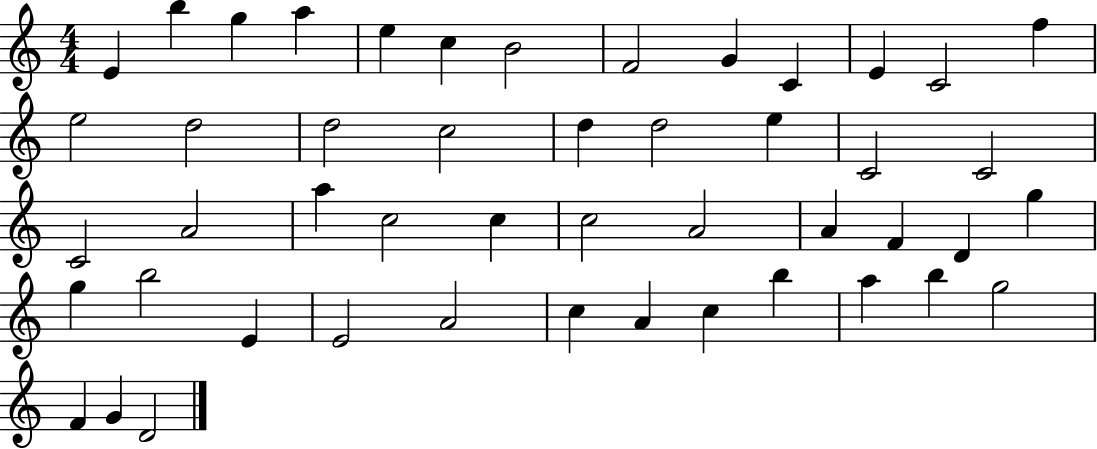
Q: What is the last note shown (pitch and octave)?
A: D4